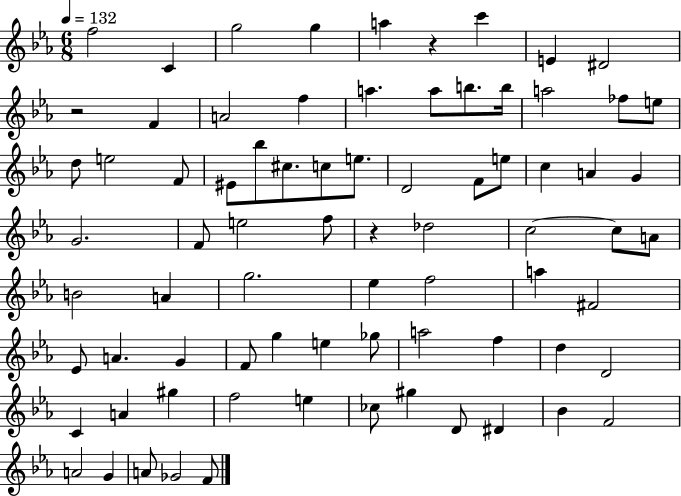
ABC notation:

X:1
T:
M:6/8
L:1/8
Q:1/4=132
K:Eb
f4 C2 | g4 g2 | =a2 z2 c'2 | =E2 ^D4 |
z4 F2 | =A4 f2 | =a3 =a =b3/2 =b/2 | =a4 _f =e |
d =e4 F | ^E b ^c3/2 =c =e3/2 | D4 F =e | c2 =A2 G2 |
G6 | F =e4 f | z2 _d4 | c4- c =A |
=B4 =A2 | g6 | e2 f4 | =a2 ^F4 |
E =A3 G2 | F g2 =e2 _g | =a4 f2 | d2 D4 |
C2 =A2 ^g2 | f4 =e2 | _c ^g2 D ^D2 | B2 F4 |
=A4 G2 | =A _G4 F |]